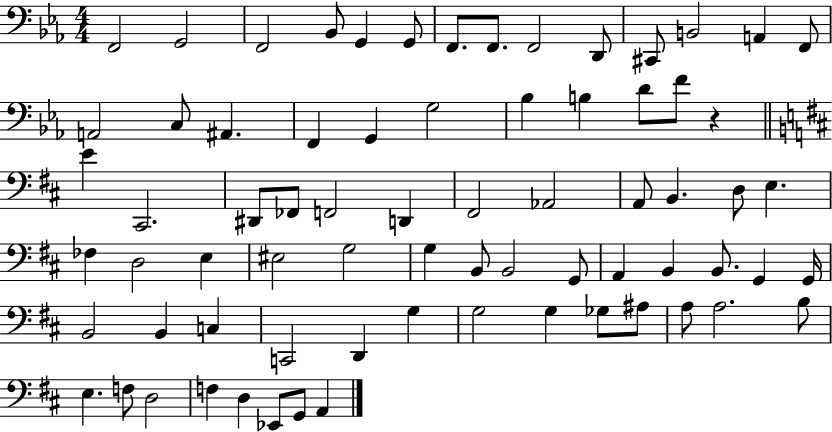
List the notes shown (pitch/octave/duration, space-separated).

F2/h G2/h F2/h Bb2/e G2/q G2/e F2/e. F2/e. F2/h D2/e C#2/e B2/h A2/q F2/e A2/h C3/e A#2/q. F2/q G2/q G3/h Bb3/q B3/q D4/e F4/e R/q E4/q C#2/h. D#2/e Fb2/e F2/h D2/q F#2/h Ab2/h A2/e B2/q. D3/e E3/q. Fb3/q D3/h E3/q E#3/h G3/h G3/q B2/e B2/h G2/e A2/q B2/q B2/e. G2/q G2/s B2/h B2/q C3/q C2/h D2/q G3/q G3/h G3/q Gb3/e A#3/e A3/e A3/h. B3/e E3/q. F3/e D3/h F3/q D3/q Eb2/e G2/e A2/q